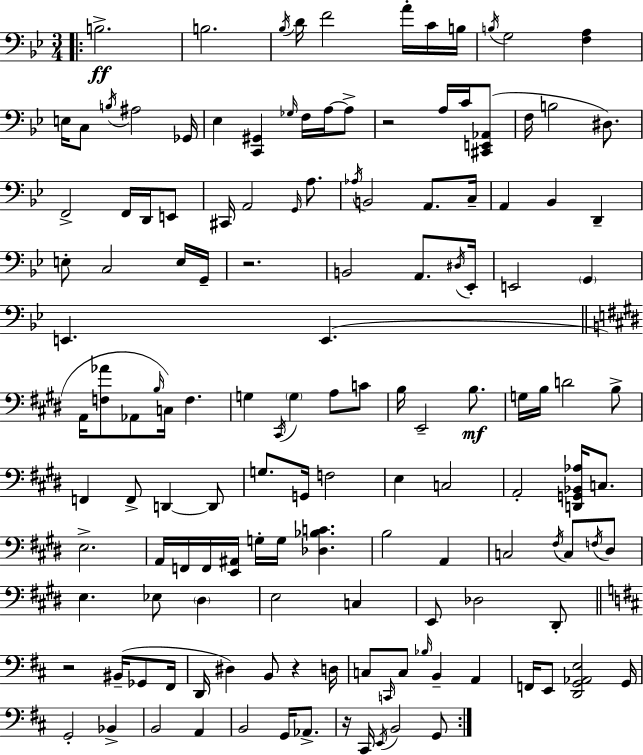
X:1
T:
M:3/4
L:1/8
K:Bb clef=bass
|: !ff!!accent!=B,6 | =B,6 | {/B,/2} D/2 F4 .A/2 C/2 =B,/2 | {/=B,/2} G,4 [F,A,]2 |
=E,/2 C, {/=B,/2} ^A,4 _G,,/2 | E,2 [C,,^G,,]2 {_G,/2} F,/2 A,/2- !accent!A, | z4 A,/2 C/2 ([^C,,=E,,_A,,] | F,/2 =B,4 ^D,3/2) |
!accent!F,,4 F,,/2 D,,/2 =E,, | ^C,,/2 A,,4 {G,,/2} A,3/2 | {/_A,/2} =B,,4 =A,,3/2 !tenuto!C,/2 | A,,2 B,,2 !tenuto!D,,2 |
.=E, C,4 =E,/2 !tenuto!G,,/2 | z6 | =B,,4 A,,3/2 {/^D,/2} .E,,/2 | =E,,4 G,,2 |
=E,,3 (=E,,3 ||
K:E clef=bass
A,,/2 [=F,_A] _A,, {B,/2} =C,/2) =F,3 | =G,2 {/C,,/2} =G,2 A, =C | B,/2 !tenuto!E,,4 !mf!B,3/2 | =G,/2 B,/2 =D4 !accent!B, |
=F,,2 !accent!=F,, =D,,2- =D,, | =G,3/2 =G,,/2 =F,4 | E,2 =C,4 | .A,,4 [=D,,=G,,_B,,_A,]/2 =C,3/2 |
!accent!E,6 | A,,/2 =F,,/2 =F,,/2 [E,,^A,,]/2 .=G,/2 =G,/2 [_D,_B,=C]3 | B,4 A,,2 | =C,4 {/F,/2} =C, {/=F,/2} D, |
E,3 _E, D,2 | E,4 =C,2 | E,, _D,4 .^D,, ||
K:D clef=bass
z4 (!tenuto!^B,,/2 _G,, F,,/2 | D,,/2 ^D,2) B,, z2 =D,/2 | =C, {=C,,/2} =C, {_B,/2} !tenuto!=B,,2 A,,2 | =F,,/2 E,, [D,,G,,_A,,E,]4 G,,/2 |
.G,,4 !accent!_B,,2 | B,,4 A,,2 | B,,4 G,,/2 !accent!_A,,3/2 | z/2 C,,/2 {/E,,/2} B,,4 G,, :|